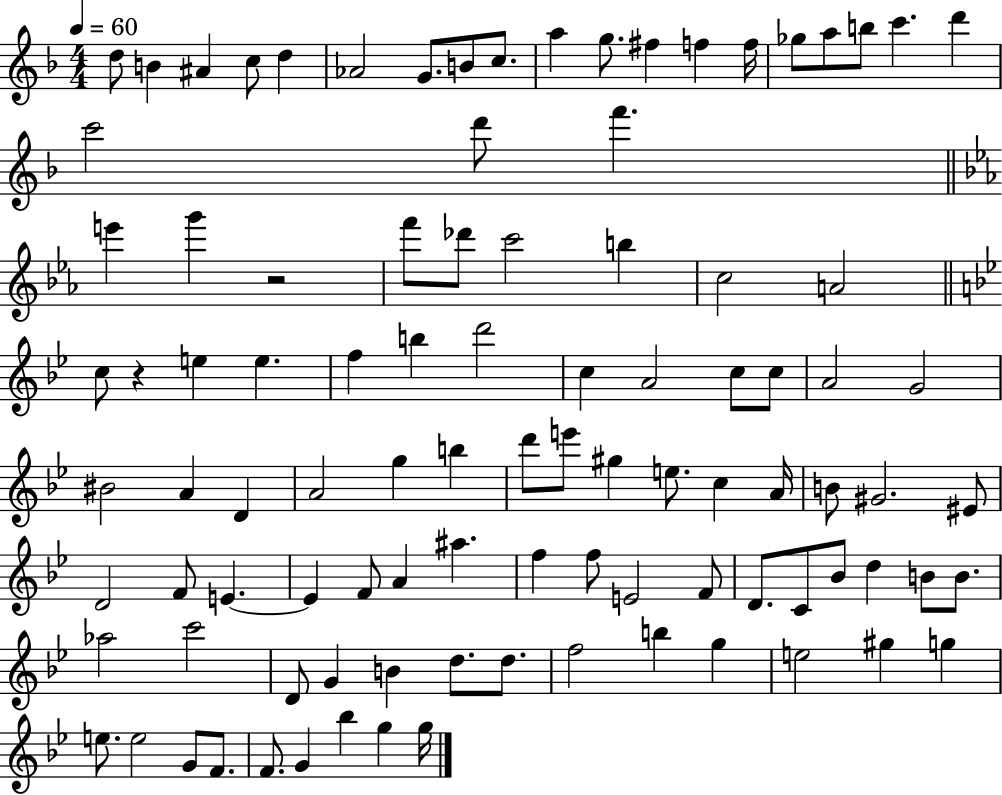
{
  \clef treble
  \numericTimeSignature
  \time 4/4
  \key f \major
  \tempo 4 = 60
  d''8 b'4 ais'4 c''8 d''4 | aes'2 g'8. b'8 c''8. | a''4 g''8. fis''4 f''4 f''16 | ges''8 a''8 b''8 c'''4. d'''4 | \break c'''2 d'''8 f'''4. | \bar "||" \break \key c \minor e'''4 g'''4 r2 | f'''8 des'''8 c'''2 b''4 | c''2 a'2 | \bar "||" \break \key g \minor c''8 r4 e''4 e''4. | f''4 b''4 d'''2 | c''4 a'2 c''8 c''8 | a'2 g'2 | \break bis'2 a'4 d'4 | a'2 g''4 b''4 | d'''8 e'''8 gis''4 e''8. c''4 a'16 | b'8 gis'2. eis'8 | \break d'2 f'8 e'4.~ | e'4 f'8 a'4 ais''4. | f''4 f''8 e'2 f'8 | d'8. c'8 bes'8 d''4 b'8 b'8. | \break aes''2 c'''2 | d'8 g'4 b'4 d''8. d''8. | f''2 b''4 g''4 | e''2 gis''4 g''4 | \break e''8. e''2 g'8 f'8. | f'8. g'4 bes''4 g''4 g''16 | \bar "|."
}